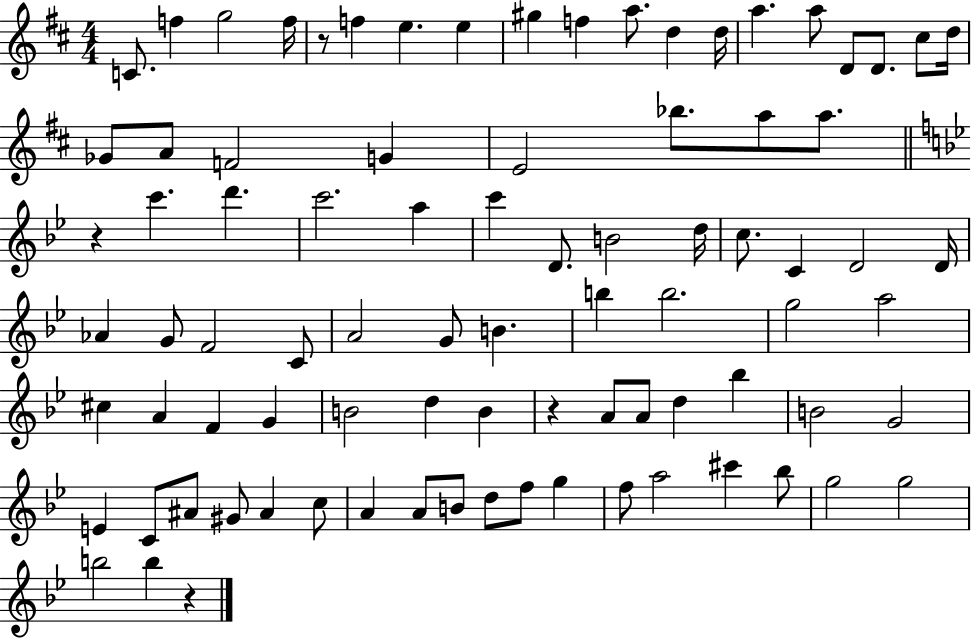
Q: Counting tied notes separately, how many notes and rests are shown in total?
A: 86